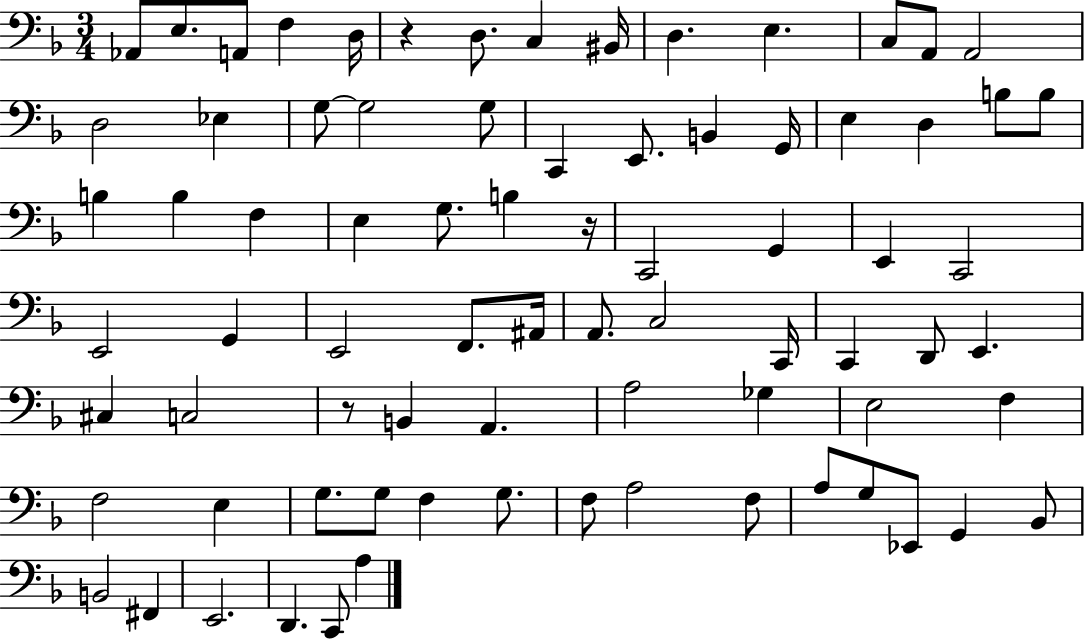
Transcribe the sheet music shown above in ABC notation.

X:1
T:
M:3/4
L:1/8
K:F clef=bass
_A,, E,3/2 =A,, F,2 D,/2 | z2 D,3/2 C,2 ^B,,/2 | D,3 E,3 | C, A,, A,,4 |
D,4 _E,2 | G,- G,4 G, | C,,2 E,,3/2 =B,,2 G,,/2 | E,2 D,2 =B, =B, |
=B,2 =B,2 F,2 | E,2 G,3/2 =B,2 z/2 | C,,4 G,,2 | E,,2 C,,4 |
E,,4 G,,2 | E,,4 F,,3/2 ^A,,/2 | A,,3/2 C,4 C,,/2 | C,,2 D,, E,,3 |
^C,2 =C,4 | z =B,,2 A,,3 | A,4 _G,2 | E,4 F,2 |
F,4 E,2 | G,3/2 G, F,2 G,3/2 | F, A,4 F, | A, G, _E,, G,,2 B,, |
=B,,4 ^F,,2 | E,,6 | D,,3 C,, A,2 |]